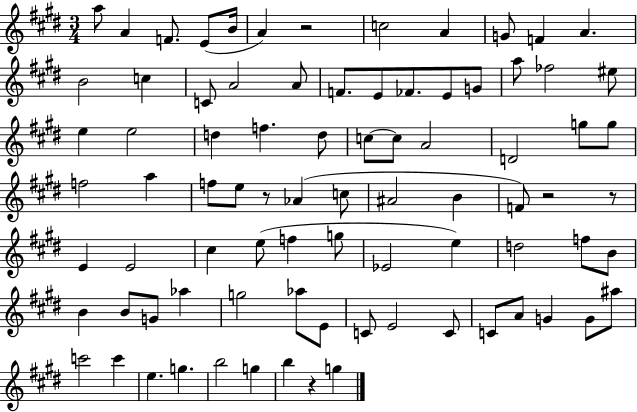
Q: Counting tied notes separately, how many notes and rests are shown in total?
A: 83